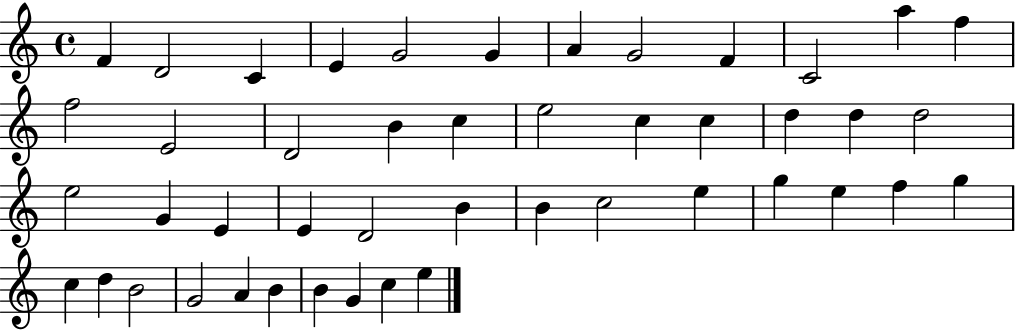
F4/q D4/h C4/q E4/q G4/h G4/q A4/q G4/h F4/q C4/h A5/q F5/q F5/h E4/h D4/h B4/q C5/q E5/h C5/q C5/q D5/q D5/q D5/h E5/h G4/q E4/q E4/q D4/h B4/q B4/q C5/h E5/q G5/q E5/q F5/q G5/q C5/q D5/q B4/h G4/h A4/q B4/q B4/q G4/q C5/q E5/q